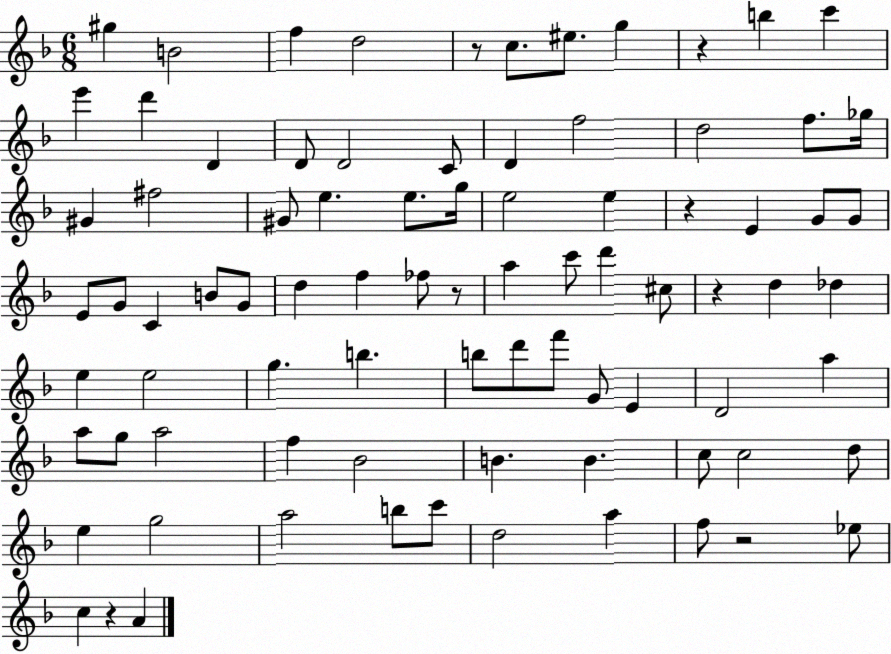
X:1
T:
M:6/8
L:1/8
K:F
^g2 =B4 | f2 d4 | z c3/2 ^e3/2 g2 | z2 =b2 c'2 |
e'2 d'2 D2 | D D4 C | D2 f4 | d4 f3/2 _g/2 |
^G2 ^f4 | ^G e3 e3/2 =g/2 | e4 e2 | z2 E2 G G |
E G C2 =B G | d2 f2 _f z | a2 c' d'2 ^c | z2 d2 _d2 |
e2 e4 | g3 =b3 | =b d' f' G E2 | D4 a2 |
a g a4 | f2 B4 | =B3 =B3 | c c4 d |
e2 g4 | a4 =b c' | d4 a2 | f z4 _e |
c2 z2 A2 |]